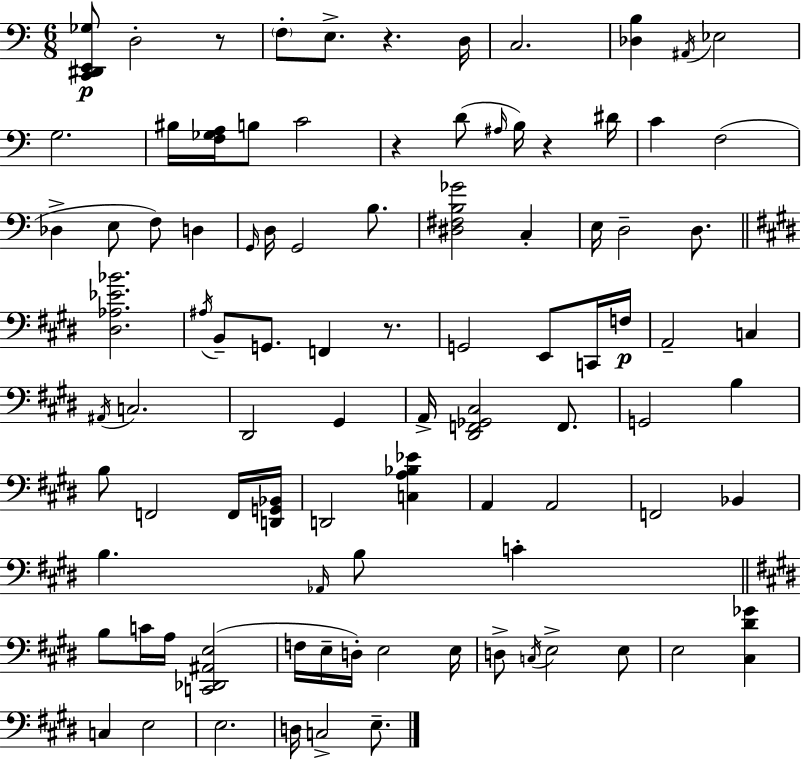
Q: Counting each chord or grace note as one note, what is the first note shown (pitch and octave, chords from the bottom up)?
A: [C2,D#2,E2,Gb3]